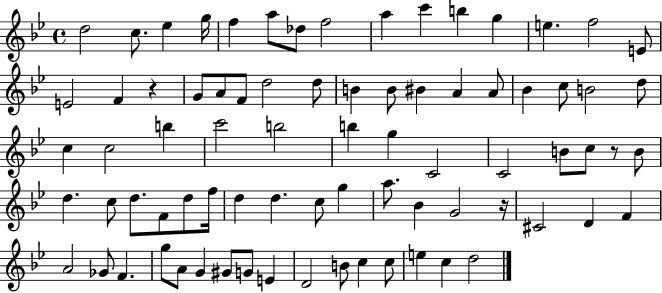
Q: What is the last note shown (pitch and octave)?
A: D5